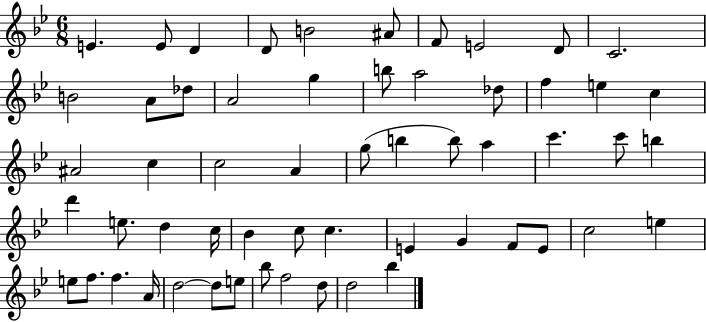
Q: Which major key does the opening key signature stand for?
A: Bb major